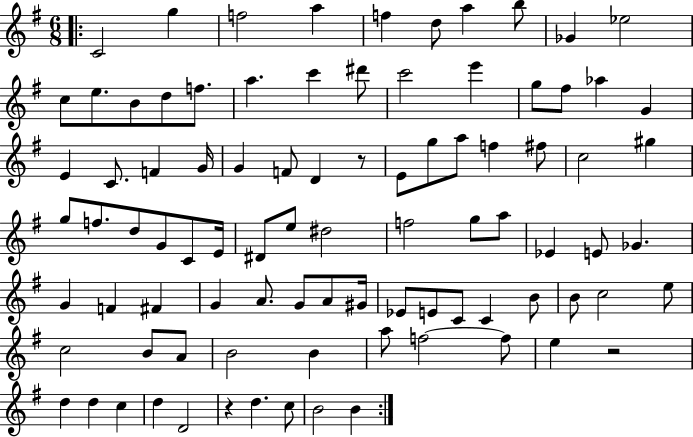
X:1
T:
M:6/8
L:1/8
K:G
|: C4 g2 | =f4 a2 | =f2 d a2 b | _G2 _e4 |
c e3/2 B d =f3/2 | a3 c'2 ^d' | c'4 e'2 | g f _a2 G2 |
E2 C3/2 =F2 G/2 | G2 =F D2 z | E g a =f2 ^f | c4 ^g2 |
g =f3/2 d G C E/2 | ^D e ^d4 | =f4 g a | _E2 =E _G3 |
G2 =F2 ^F2 | G2 A3/2 G A ^G/2 | _E =E C C2 B | B c4 e |
c4 B A | B4 B2 | a =f4- =f | e2 z4 |
d2 d2 c2 | d2 D4 | z2 d3 c | B4 B2 :|